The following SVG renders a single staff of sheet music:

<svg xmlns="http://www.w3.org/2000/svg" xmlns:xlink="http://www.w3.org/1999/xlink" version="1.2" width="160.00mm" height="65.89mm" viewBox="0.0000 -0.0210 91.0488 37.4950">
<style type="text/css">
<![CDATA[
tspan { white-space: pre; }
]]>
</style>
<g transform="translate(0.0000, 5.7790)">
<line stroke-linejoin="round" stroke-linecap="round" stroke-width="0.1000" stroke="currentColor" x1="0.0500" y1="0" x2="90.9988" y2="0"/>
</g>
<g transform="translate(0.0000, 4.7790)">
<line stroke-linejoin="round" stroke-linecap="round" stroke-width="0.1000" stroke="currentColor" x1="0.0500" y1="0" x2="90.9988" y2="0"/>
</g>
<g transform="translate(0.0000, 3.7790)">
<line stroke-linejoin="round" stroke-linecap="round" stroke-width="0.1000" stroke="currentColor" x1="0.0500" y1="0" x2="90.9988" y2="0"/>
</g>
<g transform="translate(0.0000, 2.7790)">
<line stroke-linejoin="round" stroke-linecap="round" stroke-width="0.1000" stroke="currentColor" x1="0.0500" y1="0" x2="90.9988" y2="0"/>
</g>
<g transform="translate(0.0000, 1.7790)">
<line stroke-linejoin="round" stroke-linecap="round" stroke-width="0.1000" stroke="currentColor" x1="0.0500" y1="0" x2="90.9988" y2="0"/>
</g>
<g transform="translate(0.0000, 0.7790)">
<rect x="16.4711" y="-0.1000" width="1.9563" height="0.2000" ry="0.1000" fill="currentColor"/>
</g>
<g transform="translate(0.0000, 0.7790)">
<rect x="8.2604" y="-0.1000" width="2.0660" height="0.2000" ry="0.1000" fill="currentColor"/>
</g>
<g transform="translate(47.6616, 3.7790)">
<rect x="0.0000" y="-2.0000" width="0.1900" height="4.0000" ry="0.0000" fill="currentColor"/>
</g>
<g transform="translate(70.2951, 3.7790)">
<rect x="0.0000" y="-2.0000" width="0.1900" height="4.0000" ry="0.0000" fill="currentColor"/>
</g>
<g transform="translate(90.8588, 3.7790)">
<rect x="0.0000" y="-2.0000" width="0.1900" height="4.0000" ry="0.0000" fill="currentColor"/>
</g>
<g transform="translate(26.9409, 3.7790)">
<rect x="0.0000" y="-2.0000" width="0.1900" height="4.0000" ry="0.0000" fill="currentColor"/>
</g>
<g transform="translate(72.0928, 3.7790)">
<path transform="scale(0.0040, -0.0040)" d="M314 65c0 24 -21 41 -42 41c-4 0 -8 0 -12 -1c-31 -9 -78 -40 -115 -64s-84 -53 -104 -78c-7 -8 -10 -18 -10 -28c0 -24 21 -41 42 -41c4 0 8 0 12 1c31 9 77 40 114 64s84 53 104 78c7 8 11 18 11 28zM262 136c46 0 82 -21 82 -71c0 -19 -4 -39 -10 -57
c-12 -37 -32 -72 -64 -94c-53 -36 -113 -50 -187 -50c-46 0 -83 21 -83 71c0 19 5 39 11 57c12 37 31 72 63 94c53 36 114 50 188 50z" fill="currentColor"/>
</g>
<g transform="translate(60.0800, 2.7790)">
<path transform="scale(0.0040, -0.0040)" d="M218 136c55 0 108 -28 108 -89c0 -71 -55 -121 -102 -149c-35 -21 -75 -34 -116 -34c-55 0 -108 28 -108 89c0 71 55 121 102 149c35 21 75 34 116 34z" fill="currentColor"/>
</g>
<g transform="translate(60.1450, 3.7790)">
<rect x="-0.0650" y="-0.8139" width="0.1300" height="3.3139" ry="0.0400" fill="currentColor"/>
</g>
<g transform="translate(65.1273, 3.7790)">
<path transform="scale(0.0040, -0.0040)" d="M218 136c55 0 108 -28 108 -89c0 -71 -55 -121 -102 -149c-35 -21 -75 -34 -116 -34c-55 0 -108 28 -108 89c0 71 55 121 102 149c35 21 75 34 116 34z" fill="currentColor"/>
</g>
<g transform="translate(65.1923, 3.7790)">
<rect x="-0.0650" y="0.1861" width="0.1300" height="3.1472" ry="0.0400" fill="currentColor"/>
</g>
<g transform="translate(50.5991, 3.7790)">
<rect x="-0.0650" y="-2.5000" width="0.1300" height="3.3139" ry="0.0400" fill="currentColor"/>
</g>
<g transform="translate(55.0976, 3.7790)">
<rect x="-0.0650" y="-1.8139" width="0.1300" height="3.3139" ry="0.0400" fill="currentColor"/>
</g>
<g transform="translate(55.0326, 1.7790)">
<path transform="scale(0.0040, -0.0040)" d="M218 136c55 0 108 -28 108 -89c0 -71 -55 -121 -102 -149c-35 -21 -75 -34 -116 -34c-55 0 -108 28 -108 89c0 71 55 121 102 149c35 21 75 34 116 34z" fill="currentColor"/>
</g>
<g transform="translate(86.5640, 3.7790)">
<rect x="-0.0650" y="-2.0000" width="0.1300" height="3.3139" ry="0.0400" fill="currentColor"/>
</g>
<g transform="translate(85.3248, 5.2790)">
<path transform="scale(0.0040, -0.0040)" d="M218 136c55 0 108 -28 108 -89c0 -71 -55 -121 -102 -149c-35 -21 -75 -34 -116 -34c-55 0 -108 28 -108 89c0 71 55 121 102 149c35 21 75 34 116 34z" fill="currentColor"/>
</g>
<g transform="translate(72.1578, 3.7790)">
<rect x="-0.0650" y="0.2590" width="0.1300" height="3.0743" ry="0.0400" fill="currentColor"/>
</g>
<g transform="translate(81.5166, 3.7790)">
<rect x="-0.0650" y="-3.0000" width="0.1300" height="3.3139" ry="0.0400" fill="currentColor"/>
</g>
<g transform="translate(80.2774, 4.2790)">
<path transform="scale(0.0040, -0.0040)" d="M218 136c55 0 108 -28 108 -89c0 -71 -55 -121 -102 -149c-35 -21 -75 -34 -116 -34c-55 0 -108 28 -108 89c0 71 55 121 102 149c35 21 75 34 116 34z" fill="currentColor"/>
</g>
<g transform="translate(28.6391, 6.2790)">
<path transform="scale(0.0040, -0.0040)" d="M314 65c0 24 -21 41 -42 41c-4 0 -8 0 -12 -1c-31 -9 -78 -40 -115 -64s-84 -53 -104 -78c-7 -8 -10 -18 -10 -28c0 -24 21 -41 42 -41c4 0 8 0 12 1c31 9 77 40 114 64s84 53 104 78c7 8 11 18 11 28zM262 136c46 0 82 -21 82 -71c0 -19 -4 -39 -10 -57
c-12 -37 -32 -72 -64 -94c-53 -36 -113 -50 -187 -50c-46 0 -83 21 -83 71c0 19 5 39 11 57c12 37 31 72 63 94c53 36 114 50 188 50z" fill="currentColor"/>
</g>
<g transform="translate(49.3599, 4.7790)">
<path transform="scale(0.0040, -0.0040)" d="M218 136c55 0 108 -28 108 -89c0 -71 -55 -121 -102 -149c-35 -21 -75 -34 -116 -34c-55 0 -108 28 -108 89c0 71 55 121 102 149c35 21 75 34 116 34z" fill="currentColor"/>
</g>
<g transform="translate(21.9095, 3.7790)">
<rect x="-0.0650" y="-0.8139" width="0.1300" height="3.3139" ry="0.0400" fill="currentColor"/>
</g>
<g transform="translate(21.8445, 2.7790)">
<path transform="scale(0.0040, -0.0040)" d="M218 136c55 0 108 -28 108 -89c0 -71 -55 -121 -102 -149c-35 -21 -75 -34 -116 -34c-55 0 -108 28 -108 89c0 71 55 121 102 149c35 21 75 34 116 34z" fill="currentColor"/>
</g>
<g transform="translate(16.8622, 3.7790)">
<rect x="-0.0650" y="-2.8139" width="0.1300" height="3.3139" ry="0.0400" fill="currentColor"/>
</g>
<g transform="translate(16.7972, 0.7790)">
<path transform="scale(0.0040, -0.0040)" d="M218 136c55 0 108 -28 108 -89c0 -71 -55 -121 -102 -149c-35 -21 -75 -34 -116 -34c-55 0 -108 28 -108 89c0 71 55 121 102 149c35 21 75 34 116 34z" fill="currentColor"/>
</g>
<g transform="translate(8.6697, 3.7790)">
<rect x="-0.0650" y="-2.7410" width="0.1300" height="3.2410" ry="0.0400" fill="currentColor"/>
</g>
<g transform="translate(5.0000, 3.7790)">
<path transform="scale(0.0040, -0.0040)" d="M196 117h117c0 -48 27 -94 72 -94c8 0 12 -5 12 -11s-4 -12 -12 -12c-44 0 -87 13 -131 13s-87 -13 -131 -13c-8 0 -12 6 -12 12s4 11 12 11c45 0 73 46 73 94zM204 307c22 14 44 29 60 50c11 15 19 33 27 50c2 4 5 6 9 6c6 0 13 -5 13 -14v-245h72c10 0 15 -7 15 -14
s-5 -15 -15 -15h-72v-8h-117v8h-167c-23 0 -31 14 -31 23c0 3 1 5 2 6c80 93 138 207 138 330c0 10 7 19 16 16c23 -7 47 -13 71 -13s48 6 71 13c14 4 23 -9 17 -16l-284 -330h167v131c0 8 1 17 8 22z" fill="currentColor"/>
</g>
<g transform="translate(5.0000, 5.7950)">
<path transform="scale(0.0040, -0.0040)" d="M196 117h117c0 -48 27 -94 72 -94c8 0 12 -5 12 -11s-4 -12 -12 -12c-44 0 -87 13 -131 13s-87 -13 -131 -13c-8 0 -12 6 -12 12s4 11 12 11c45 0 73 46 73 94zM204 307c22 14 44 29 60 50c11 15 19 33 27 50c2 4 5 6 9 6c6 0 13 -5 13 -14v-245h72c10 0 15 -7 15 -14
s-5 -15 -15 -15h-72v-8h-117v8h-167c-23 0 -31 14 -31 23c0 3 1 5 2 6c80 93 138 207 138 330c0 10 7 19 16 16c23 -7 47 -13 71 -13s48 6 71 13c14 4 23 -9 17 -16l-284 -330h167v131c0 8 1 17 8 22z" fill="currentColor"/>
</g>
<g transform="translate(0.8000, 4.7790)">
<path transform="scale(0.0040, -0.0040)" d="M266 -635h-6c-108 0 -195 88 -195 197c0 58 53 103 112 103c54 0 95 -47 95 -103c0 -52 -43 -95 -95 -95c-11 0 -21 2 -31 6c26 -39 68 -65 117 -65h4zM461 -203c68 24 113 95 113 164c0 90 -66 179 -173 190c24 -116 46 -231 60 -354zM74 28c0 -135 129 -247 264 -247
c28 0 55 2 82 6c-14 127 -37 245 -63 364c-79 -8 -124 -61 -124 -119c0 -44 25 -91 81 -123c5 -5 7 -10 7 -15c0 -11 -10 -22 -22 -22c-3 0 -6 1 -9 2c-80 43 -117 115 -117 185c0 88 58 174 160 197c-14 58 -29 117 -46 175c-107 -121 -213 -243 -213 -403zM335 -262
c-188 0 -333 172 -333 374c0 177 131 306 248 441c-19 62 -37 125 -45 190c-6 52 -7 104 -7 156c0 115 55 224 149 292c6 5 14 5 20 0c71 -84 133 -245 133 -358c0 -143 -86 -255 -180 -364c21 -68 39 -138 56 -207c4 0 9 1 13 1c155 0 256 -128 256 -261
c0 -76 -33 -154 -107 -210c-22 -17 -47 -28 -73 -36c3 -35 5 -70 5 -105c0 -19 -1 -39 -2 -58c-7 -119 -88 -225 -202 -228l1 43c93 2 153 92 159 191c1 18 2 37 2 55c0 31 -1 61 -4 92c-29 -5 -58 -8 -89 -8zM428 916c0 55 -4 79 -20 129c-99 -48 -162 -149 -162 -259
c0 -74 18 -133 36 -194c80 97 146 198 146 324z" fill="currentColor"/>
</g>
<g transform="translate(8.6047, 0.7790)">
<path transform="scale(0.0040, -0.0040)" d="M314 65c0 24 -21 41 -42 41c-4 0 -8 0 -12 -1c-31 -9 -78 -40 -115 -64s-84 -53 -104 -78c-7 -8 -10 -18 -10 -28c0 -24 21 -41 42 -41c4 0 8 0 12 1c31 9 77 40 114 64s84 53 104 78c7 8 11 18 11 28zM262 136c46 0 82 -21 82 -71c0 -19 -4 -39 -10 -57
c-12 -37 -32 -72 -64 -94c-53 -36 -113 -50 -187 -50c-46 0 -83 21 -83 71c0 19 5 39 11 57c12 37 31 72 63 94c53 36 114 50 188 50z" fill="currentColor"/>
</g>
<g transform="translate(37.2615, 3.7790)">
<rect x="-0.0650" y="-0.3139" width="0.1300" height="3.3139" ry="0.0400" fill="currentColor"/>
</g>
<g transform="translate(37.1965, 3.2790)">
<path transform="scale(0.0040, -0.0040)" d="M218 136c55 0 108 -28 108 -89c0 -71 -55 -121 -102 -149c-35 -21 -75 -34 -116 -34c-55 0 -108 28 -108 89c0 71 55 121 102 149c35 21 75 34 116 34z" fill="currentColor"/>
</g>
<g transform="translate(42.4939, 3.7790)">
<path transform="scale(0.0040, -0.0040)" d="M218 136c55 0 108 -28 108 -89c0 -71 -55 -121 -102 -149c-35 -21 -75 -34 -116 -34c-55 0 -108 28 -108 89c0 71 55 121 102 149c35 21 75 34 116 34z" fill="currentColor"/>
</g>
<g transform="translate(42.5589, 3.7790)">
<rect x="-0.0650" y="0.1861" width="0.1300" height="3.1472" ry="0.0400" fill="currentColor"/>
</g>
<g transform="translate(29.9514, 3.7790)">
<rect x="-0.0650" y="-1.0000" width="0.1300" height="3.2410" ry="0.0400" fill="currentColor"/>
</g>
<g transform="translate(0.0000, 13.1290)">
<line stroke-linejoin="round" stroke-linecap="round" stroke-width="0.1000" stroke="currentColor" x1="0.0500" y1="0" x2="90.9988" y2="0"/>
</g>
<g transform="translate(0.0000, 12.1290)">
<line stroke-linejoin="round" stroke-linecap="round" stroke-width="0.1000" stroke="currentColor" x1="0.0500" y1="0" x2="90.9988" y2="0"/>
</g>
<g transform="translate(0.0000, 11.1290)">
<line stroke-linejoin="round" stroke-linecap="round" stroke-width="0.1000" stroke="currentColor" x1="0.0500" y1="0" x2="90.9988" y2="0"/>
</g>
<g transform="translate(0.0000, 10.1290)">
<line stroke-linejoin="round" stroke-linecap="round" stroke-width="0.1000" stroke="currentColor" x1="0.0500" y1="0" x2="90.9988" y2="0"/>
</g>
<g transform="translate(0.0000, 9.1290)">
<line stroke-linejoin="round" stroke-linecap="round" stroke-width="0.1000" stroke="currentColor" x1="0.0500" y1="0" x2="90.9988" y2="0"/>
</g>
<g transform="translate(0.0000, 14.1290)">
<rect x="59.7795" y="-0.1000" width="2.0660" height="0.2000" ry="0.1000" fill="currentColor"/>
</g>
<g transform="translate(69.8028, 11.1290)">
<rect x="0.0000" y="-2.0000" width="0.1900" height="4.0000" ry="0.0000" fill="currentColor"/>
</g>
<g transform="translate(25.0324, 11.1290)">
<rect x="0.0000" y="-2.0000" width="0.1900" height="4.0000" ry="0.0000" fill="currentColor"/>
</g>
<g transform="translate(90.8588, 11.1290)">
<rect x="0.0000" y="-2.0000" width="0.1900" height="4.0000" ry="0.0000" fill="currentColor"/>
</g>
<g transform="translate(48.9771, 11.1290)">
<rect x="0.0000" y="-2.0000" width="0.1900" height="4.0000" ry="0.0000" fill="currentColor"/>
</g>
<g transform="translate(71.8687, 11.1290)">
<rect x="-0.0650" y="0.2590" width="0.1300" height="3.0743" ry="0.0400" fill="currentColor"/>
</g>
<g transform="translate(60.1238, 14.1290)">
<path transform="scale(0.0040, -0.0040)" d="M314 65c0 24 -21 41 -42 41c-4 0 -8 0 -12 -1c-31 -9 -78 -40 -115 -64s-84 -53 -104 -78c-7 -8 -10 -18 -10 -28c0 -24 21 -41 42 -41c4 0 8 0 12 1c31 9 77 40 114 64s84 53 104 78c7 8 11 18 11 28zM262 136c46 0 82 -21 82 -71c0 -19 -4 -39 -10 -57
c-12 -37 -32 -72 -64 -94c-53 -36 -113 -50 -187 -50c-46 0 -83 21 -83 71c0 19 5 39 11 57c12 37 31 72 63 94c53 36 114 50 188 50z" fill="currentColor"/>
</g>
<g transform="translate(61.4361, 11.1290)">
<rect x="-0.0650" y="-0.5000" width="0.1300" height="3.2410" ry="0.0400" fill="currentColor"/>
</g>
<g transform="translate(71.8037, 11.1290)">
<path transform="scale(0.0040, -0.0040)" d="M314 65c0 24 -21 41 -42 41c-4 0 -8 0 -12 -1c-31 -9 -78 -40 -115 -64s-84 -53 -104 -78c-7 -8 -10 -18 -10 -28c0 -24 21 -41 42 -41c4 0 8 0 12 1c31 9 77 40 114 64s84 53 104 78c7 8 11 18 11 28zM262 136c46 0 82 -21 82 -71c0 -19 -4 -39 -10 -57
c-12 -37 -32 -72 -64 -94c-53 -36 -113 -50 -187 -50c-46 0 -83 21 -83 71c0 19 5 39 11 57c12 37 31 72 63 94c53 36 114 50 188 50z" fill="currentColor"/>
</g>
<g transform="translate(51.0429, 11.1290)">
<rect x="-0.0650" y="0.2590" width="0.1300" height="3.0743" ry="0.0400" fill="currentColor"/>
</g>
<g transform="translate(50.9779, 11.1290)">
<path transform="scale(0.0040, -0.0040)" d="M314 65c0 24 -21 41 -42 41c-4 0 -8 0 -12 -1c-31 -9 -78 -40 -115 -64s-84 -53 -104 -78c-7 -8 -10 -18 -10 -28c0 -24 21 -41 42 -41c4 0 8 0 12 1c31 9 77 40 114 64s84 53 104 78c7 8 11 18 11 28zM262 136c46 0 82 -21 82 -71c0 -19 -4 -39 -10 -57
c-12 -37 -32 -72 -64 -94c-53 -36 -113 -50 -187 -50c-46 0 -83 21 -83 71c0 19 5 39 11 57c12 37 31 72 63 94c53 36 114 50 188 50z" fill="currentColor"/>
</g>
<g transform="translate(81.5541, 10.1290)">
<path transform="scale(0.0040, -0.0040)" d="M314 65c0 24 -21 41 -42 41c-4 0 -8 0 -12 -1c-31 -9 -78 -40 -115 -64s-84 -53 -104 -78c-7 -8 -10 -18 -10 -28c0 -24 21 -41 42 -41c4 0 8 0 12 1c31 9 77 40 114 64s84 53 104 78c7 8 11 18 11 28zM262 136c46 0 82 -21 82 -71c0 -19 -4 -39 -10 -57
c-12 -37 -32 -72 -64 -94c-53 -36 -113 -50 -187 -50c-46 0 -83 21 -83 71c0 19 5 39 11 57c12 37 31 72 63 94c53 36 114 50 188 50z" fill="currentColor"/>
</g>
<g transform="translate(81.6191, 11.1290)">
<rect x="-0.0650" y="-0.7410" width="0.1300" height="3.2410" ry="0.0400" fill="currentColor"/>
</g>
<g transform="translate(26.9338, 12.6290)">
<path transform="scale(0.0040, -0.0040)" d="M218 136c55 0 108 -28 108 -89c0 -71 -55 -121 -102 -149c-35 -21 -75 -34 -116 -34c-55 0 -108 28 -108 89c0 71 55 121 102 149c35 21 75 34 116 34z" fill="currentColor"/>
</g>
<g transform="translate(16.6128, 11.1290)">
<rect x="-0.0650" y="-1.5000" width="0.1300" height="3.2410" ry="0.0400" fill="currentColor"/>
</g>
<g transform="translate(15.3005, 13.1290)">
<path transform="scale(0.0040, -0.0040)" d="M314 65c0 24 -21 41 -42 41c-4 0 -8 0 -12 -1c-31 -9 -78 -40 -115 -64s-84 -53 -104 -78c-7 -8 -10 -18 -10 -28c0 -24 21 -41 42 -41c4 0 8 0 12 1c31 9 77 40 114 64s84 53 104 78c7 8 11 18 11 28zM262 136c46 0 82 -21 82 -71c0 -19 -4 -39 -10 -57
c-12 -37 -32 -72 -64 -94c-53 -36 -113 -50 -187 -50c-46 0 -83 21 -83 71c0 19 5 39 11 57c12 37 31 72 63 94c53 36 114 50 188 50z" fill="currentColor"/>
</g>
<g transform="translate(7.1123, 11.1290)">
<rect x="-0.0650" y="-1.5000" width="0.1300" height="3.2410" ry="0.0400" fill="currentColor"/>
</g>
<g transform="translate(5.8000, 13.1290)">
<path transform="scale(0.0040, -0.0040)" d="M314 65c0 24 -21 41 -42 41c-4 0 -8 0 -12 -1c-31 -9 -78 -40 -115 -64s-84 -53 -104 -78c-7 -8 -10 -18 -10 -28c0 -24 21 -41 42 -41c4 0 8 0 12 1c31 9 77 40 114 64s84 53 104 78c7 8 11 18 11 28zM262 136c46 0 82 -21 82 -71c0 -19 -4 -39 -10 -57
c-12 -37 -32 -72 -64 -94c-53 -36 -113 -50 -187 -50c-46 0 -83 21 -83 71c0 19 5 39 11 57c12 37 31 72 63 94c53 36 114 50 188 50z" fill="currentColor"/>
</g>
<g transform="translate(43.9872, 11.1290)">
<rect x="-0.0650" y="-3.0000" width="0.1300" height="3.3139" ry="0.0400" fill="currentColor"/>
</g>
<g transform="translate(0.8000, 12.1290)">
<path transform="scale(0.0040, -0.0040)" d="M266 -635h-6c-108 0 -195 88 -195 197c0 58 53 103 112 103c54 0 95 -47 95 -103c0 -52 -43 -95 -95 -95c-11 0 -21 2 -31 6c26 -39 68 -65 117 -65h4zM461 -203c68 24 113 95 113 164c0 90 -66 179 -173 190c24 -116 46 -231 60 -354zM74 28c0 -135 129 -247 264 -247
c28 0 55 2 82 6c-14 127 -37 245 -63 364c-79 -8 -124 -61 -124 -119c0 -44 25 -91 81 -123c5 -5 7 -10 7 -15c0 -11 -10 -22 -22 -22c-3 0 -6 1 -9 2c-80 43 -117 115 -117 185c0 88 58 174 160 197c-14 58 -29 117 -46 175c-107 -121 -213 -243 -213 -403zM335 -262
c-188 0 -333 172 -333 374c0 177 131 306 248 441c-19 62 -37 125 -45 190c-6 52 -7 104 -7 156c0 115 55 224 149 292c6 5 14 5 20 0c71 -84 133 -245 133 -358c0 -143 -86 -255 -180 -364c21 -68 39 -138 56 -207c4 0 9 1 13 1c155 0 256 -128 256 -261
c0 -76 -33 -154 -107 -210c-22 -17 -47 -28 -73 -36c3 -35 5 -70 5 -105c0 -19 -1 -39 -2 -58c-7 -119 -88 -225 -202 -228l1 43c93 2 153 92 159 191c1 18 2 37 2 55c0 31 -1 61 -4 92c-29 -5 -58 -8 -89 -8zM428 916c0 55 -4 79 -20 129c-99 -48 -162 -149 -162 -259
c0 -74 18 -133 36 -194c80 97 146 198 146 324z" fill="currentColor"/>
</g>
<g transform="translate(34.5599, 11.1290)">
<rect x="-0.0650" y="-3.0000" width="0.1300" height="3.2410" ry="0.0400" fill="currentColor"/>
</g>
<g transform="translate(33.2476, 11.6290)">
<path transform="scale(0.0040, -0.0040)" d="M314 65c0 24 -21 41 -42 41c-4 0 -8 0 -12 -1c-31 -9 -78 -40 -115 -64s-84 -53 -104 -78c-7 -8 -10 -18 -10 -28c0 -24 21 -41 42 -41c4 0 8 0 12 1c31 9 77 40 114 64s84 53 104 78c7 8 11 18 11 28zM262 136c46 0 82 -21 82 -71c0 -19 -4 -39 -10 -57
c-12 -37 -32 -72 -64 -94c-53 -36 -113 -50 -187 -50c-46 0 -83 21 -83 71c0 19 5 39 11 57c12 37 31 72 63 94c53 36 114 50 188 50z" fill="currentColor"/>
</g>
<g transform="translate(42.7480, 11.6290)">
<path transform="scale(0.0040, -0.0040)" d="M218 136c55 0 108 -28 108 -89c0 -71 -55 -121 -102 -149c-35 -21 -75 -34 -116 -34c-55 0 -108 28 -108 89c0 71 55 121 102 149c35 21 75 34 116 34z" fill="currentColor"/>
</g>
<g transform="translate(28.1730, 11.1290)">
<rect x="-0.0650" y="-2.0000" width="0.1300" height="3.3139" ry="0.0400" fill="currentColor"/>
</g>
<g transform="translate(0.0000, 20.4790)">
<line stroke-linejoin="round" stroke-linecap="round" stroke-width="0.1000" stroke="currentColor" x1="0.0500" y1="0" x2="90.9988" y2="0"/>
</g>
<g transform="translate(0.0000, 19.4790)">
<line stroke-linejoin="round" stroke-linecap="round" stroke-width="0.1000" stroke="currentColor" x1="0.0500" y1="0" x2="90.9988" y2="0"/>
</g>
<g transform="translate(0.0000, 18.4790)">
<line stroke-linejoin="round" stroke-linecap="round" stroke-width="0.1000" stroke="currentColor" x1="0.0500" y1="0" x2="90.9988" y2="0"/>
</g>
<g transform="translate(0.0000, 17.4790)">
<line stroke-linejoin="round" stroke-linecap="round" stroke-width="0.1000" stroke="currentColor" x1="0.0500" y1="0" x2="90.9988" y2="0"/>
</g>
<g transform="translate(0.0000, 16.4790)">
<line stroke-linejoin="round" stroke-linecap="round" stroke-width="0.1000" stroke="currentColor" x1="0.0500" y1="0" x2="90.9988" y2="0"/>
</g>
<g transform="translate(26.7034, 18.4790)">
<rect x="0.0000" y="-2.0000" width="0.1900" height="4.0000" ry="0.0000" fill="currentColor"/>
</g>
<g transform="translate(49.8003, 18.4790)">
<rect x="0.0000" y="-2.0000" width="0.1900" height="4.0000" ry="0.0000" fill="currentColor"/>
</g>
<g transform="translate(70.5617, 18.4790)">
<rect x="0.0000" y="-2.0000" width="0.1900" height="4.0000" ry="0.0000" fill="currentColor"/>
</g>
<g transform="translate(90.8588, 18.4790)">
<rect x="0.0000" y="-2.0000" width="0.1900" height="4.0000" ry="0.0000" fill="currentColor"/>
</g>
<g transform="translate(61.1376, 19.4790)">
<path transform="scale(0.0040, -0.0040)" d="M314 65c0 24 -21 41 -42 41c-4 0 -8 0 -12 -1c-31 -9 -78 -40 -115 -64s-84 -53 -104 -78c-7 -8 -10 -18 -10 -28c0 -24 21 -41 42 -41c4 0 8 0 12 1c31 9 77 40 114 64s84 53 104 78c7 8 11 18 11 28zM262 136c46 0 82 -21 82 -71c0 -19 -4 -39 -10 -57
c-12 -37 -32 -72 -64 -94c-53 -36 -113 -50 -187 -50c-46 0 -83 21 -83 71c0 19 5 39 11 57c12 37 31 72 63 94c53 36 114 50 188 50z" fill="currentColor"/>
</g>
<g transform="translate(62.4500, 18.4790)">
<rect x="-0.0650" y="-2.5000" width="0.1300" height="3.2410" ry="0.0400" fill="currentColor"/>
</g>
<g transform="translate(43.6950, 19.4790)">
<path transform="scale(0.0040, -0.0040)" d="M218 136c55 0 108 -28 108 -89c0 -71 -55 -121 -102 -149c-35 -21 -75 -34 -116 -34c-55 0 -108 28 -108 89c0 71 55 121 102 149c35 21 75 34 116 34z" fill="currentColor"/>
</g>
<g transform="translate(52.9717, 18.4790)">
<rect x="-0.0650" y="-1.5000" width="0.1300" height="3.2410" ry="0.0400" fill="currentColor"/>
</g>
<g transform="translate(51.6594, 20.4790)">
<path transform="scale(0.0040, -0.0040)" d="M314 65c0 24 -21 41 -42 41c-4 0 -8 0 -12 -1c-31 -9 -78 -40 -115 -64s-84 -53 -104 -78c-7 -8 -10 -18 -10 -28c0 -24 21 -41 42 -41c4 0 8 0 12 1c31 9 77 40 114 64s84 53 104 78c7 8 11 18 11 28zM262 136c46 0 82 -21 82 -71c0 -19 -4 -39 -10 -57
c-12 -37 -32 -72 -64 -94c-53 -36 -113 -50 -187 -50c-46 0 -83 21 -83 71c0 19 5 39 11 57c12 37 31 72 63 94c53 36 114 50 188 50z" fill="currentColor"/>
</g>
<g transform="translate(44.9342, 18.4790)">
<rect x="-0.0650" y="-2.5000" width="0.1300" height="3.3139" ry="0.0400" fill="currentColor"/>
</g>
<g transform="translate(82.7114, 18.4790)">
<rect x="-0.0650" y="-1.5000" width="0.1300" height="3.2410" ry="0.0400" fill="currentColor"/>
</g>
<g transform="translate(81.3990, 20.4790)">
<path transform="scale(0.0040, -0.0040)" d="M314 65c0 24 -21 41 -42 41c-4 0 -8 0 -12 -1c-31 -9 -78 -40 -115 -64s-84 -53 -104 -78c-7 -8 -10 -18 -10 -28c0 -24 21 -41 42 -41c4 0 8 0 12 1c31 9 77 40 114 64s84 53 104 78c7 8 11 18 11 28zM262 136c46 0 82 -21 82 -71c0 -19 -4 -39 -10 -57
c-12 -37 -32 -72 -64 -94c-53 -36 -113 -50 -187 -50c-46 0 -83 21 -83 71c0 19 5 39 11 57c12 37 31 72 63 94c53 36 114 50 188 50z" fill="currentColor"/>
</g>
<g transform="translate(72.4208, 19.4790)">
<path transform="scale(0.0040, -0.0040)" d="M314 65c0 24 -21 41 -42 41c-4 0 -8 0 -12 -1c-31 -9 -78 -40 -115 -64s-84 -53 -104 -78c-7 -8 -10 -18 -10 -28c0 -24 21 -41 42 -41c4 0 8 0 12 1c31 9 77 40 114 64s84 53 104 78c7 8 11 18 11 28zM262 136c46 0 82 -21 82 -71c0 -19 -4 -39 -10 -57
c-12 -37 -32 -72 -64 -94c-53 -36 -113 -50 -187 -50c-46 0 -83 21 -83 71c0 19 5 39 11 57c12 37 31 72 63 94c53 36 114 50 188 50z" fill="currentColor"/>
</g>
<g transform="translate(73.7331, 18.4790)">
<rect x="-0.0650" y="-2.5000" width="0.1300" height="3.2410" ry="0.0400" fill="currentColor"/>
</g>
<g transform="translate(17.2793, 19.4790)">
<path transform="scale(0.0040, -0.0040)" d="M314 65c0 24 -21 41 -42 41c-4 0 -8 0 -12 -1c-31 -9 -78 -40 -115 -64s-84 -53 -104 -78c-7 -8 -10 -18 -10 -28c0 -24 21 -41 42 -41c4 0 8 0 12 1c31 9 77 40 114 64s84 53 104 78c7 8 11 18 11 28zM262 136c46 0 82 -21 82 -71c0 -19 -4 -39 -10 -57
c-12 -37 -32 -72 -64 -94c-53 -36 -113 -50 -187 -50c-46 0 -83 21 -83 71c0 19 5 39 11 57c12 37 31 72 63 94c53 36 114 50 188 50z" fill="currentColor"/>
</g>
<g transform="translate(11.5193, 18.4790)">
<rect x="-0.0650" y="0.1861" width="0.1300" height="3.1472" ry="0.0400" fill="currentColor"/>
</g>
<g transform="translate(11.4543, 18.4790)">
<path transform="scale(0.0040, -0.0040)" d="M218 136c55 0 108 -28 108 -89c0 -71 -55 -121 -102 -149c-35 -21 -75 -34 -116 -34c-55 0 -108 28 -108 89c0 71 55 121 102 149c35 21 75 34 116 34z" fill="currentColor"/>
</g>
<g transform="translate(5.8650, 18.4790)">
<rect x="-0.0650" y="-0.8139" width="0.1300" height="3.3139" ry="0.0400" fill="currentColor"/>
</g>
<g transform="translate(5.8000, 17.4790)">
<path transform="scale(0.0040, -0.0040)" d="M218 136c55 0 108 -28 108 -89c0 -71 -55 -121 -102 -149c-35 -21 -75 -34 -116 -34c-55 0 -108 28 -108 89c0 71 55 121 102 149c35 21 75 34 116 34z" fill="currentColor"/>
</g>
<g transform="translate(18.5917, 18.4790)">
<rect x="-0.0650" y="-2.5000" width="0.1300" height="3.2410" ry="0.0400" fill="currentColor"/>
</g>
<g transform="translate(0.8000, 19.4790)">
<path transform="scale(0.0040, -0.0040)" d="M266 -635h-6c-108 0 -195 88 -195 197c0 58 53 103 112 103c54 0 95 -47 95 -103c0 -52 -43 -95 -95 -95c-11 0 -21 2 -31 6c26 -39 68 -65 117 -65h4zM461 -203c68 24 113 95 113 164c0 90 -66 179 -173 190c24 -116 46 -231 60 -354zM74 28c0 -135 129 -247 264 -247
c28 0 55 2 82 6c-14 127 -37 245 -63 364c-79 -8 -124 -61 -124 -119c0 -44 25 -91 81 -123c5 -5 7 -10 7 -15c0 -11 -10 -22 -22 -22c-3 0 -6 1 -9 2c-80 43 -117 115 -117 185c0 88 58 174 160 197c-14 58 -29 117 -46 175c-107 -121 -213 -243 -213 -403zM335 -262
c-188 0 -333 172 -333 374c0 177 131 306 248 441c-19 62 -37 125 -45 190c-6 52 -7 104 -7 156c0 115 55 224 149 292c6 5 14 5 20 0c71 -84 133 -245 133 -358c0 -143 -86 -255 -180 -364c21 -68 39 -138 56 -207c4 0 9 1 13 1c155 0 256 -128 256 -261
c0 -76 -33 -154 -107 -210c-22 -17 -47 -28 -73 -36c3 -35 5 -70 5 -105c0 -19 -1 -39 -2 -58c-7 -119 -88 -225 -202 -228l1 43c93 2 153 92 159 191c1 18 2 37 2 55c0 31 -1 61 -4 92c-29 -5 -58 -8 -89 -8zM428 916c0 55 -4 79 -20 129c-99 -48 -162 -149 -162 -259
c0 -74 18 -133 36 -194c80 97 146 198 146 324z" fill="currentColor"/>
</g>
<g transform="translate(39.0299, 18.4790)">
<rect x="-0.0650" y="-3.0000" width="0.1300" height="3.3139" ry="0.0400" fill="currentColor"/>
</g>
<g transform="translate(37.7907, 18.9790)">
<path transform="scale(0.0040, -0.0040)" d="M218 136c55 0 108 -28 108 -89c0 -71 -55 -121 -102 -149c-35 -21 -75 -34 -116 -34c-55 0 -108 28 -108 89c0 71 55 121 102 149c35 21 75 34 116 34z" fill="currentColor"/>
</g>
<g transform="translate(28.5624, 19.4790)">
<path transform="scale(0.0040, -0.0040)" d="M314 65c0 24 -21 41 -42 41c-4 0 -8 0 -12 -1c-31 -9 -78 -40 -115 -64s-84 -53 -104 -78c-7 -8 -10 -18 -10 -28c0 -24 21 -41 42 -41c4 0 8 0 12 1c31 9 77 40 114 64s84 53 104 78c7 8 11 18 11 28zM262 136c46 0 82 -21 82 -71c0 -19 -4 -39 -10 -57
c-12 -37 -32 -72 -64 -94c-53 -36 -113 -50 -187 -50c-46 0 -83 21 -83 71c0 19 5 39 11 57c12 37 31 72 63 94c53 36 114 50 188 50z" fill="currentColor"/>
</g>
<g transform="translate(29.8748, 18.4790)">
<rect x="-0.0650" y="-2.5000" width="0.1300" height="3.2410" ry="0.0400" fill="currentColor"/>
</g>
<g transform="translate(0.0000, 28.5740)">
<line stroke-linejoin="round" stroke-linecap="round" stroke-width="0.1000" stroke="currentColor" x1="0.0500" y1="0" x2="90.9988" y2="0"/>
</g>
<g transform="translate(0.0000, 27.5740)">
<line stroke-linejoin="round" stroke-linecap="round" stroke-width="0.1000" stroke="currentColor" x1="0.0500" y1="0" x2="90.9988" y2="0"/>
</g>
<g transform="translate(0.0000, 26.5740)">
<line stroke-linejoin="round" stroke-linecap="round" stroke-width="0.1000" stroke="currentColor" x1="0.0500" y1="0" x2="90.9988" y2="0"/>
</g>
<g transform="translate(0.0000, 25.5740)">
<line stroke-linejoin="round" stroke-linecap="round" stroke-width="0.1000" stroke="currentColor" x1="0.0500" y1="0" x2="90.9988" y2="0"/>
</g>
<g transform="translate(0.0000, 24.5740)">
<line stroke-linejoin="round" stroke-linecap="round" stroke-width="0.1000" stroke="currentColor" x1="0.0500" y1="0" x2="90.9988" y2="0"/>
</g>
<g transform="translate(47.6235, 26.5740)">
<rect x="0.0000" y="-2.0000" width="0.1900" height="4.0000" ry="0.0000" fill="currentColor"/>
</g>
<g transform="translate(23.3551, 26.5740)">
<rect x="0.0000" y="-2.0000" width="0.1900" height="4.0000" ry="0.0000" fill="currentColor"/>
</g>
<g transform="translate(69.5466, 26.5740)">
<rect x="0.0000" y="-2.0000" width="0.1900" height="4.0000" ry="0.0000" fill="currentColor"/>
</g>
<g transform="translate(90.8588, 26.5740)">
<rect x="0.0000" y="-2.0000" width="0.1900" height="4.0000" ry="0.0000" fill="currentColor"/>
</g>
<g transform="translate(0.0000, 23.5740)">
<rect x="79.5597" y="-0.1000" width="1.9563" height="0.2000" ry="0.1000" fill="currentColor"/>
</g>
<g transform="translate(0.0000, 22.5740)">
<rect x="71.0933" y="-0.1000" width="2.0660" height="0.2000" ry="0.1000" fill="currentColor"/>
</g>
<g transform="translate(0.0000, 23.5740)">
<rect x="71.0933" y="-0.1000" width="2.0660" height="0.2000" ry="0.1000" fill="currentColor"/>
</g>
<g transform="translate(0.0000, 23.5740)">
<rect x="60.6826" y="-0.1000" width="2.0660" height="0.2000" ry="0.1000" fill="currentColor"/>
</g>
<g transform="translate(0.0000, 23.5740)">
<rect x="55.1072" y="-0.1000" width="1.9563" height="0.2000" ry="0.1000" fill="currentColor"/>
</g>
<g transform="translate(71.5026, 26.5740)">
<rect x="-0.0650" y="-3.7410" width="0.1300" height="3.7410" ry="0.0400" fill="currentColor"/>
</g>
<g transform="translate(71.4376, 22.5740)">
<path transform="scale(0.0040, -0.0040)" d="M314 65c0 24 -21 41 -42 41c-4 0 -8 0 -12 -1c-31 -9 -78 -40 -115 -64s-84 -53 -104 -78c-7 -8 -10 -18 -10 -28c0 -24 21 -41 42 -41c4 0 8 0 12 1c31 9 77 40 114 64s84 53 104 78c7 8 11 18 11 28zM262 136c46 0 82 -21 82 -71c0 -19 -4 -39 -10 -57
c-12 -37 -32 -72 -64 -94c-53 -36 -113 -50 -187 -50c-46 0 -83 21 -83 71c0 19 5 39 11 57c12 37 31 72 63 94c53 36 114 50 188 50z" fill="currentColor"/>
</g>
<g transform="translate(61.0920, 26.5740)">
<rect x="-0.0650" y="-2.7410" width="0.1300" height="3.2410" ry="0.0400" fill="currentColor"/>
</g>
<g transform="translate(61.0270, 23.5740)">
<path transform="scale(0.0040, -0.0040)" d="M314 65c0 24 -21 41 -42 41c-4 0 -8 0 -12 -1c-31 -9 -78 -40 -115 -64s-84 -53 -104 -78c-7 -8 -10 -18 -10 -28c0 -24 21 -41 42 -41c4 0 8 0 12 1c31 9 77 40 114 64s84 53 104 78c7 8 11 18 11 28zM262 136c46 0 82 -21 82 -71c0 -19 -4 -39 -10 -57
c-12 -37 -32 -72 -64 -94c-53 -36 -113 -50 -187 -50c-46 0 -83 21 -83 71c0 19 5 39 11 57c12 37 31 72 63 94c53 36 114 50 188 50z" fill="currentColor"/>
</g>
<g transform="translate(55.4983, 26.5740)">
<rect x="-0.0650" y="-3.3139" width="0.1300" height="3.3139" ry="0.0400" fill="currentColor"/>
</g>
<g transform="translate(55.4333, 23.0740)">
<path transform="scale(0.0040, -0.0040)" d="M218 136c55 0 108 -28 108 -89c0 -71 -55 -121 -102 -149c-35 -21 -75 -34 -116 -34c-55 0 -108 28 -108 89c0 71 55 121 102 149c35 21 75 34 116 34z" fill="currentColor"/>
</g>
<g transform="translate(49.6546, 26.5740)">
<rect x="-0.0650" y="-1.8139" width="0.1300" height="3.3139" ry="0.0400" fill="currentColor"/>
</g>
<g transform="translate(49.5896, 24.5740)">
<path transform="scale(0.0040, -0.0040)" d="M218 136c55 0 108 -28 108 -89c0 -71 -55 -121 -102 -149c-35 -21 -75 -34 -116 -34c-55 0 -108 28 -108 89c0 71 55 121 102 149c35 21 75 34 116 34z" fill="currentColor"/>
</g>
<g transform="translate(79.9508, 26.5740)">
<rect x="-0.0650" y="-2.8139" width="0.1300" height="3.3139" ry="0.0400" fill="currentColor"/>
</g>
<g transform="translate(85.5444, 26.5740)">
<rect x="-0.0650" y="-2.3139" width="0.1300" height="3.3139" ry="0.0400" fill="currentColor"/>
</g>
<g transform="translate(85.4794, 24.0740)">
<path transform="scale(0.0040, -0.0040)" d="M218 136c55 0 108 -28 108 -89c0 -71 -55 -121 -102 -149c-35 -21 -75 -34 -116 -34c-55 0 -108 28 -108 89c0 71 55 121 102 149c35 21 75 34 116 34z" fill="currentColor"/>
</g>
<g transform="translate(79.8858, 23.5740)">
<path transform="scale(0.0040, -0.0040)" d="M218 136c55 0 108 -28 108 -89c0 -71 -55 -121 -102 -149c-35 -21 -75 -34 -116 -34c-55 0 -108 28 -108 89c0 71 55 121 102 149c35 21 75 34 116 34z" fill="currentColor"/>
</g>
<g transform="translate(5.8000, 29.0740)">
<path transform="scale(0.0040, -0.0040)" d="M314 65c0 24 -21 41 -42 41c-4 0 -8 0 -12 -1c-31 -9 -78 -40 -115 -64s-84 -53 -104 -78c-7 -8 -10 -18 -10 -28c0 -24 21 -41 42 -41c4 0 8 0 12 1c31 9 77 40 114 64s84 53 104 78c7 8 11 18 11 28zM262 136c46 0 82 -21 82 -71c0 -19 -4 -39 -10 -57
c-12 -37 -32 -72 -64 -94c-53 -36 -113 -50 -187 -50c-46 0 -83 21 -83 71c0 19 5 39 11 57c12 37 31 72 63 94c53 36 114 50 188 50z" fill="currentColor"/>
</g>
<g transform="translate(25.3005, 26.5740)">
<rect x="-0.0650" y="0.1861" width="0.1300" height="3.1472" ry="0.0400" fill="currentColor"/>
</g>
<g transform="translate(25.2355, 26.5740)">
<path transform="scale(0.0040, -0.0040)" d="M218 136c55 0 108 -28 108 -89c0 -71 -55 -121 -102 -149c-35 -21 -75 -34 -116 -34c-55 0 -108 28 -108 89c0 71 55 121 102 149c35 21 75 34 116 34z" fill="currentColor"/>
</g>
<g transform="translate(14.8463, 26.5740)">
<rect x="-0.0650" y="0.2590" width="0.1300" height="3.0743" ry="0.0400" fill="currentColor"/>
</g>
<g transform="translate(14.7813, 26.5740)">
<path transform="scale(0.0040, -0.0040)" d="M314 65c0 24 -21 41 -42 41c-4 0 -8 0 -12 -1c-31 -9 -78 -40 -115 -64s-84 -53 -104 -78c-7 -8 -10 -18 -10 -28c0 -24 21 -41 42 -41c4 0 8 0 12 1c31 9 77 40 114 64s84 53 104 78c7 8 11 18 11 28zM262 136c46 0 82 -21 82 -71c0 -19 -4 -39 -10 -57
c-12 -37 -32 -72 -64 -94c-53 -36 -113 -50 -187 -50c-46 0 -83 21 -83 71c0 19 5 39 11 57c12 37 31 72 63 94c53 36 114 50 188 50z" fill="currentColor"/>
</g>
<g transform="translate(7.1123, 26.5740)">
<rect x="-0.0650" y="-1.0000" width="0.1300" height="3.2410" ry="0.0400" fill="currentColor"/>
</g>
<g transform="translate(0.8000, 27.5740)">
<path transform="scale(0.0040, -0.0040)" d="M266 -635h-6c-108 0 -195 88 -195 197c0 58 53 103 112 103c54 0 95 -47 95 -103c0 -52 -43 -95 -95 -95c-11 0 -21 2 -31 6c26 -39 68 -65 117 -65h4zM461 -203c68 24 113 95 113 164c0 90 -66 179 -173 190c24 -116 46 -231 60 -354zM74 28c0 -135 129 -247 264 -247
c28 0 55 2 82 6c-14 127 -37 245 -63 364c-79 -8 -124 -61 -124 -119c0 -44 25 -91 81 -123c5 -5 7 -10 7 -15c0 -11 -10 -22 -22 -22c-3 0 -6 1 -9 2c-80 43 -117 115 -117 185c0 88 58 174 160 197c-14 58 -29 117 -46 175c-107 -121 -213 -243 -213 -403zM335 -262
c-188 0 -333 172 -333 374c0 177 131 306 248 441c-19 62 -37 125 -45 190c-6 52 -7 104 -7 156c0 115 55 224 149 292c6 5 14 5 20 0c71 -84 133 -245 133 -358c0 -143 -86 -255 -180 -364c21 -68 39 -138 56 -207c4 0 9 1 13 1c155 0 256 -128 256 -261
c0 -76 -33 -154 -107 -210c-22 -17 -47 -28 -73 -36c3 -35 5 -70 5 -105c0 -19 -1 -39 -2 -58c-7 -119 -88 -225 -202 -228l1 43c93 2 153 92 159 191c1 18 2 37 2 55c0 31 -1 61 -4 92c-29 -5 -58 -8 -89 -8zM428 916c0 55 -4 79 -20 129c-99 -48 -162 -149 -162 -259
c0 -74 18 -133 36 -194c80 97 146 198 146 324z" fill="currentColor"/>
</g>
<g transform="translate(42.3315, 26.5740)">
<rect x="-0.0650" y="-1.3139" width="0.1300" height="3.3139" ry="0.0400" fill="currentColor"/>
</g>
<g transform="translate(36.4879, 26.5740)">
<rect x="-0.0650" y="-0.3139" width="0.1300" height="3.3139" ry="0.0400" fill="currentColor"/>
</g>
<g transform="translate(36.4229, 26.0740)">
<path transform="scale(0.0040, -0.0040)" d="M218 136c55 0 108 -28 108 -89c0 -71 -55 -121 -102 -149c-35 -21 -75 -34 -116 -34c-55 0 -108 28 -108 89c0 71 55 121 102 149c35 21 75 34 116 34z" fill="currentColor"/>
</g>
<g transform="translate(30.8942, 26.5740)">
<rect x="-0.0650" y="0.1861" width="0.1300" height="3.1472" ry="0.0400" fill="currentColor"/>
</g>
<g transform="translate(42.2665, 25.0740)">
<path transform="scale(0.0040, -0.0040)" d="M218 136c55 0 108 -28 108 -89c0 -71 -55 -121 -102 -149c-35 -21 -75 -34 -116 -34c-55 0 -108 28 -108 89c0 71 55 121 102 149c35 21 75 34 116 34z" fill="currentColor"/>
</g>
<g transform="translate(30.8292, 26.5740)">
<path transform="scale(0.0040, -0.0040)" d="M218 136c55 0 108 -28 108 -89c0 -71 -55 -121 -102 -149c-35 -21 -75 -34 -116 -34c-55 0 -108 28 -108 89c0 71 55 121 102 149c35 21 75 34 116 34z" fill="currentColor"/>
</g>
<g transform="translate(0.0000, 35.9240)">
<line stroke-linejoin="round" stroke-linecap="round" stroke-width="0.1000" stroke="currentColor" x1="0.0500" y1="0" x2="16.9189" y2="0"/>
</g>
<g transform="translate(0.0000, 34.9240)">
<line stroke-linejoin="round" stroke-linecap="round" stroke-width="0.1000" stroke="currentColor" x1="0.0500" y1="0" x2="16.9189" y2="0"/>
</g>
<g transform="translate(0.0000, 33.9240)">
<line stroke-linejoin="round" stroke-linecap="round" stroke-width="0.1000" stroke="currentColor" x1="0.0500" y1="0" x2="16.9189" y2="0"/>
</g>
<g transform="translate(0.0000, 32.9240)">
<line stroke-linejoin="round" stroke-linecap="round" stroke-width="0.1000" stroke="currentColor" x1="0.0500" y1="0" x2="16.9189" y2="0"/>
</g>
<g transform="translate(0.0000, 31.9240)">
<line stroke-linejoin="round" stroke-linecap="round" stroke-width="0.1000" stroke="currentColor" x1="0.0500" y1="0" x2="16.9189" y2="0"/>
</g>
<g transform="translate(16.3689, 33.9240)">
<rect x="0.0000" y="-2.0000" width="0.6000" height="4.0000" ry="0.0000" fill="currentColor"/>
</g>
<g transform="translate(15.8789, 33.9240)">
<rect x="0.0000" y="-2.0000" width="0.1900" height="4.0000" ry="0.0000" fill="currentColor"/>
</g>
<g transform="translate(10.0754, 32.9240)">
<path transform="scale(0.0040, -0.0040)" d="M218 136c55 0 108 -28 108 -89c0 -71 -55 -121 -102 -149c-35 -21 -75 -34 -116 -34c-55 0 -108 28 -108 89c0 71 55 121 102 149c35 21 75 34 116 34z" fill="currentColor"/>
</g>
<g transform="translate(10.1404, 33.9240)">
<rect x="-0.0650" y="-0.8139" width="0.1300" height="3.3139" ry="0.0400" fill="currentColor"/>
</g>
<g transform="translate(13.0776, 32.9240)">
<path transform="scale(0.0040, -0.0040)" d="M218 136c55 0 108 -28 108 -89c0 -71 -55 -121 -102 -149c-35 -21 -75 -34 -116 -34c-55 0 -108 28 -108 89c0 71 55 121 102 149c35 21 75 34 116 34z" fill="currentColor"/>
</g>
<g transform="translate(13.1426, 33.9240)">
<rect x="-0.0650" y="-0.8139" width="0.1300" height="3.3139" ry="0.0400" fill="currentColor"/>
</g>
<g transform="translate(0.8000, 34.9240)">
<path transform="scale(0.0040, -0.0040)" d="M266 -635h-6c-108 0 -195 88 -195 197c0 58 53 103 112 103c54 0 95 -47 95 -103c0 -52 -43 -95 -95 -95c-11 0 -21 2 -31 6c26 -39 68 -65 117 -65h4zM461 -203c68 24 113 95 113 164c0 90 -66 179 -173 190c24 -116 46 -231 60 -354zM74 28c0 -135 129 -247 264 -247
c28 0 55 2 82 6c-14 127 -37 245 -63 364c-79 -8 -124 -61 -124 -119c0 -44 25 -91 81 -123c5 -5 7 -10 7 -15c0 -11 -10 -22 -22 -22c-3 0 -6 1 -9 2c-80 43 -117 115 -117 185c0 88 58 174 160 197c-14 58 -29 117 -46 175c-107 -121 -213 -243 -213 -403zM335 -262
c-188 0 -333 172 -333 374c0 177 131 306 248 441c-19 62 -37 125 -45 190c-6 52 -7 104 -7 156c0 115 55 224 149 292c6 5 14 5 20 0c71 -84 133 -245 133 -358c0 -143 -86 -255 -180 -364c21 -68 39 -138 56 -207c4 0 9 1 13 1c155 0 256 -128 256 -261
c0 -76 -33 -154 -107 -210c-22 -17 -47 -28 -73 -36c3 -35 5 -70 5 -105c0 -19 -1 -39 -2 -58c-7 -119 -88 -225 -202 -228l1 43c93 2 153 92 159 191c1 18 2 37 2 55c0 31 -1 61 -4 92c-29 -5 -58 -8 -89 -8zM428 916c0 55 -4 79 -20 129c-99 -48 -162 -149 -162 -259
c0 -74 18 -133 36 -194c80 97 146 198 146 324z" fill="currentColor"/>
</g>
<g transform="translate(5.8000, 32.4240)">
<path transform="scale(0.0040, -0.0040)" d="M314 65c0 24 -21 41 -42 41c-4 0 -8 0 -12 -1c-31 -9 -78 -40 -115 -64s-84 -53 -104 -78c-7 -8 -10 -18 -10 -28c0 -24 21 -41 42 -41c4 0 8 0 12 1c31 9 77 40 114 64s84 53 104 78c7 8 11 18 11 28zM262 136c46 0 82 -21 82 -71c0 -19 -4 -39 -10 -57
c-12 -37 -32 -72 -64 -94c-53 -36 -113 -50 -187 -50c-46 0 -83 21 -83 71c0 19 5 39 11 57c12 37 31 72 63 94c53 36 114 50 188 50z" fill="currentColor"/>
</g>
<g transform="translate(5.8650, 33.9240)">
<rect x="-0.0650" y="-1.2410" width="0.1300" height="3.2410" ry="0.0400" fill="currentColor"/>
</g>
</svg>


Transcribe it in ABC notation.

X:1
T:
M:4/4
L:1/8
K:C
a4 a2 d2 | D4 c2 B2 | G2 f2 d2 B2 | B4 A2 F2 |
E4 E4 | F2 A4 A2 | B4 C4 | B4 d4 |
d2 B2 G4 | G4 A2 G2 | E4 G4 | G4 E4 |
D4 B4 | B2 B2 c2 e2 | f2 b2 a4 | c'4 a2 g2 |
e4 d2 d2 |]